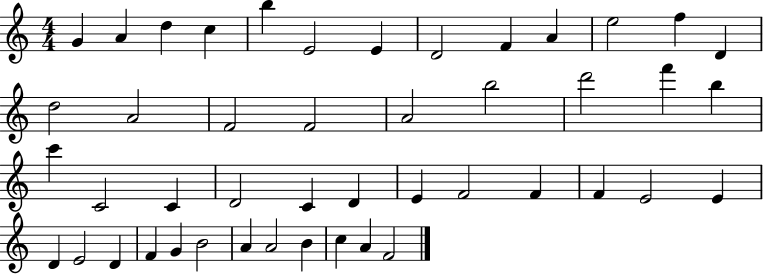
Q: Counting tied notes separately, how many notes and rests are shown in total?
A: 46